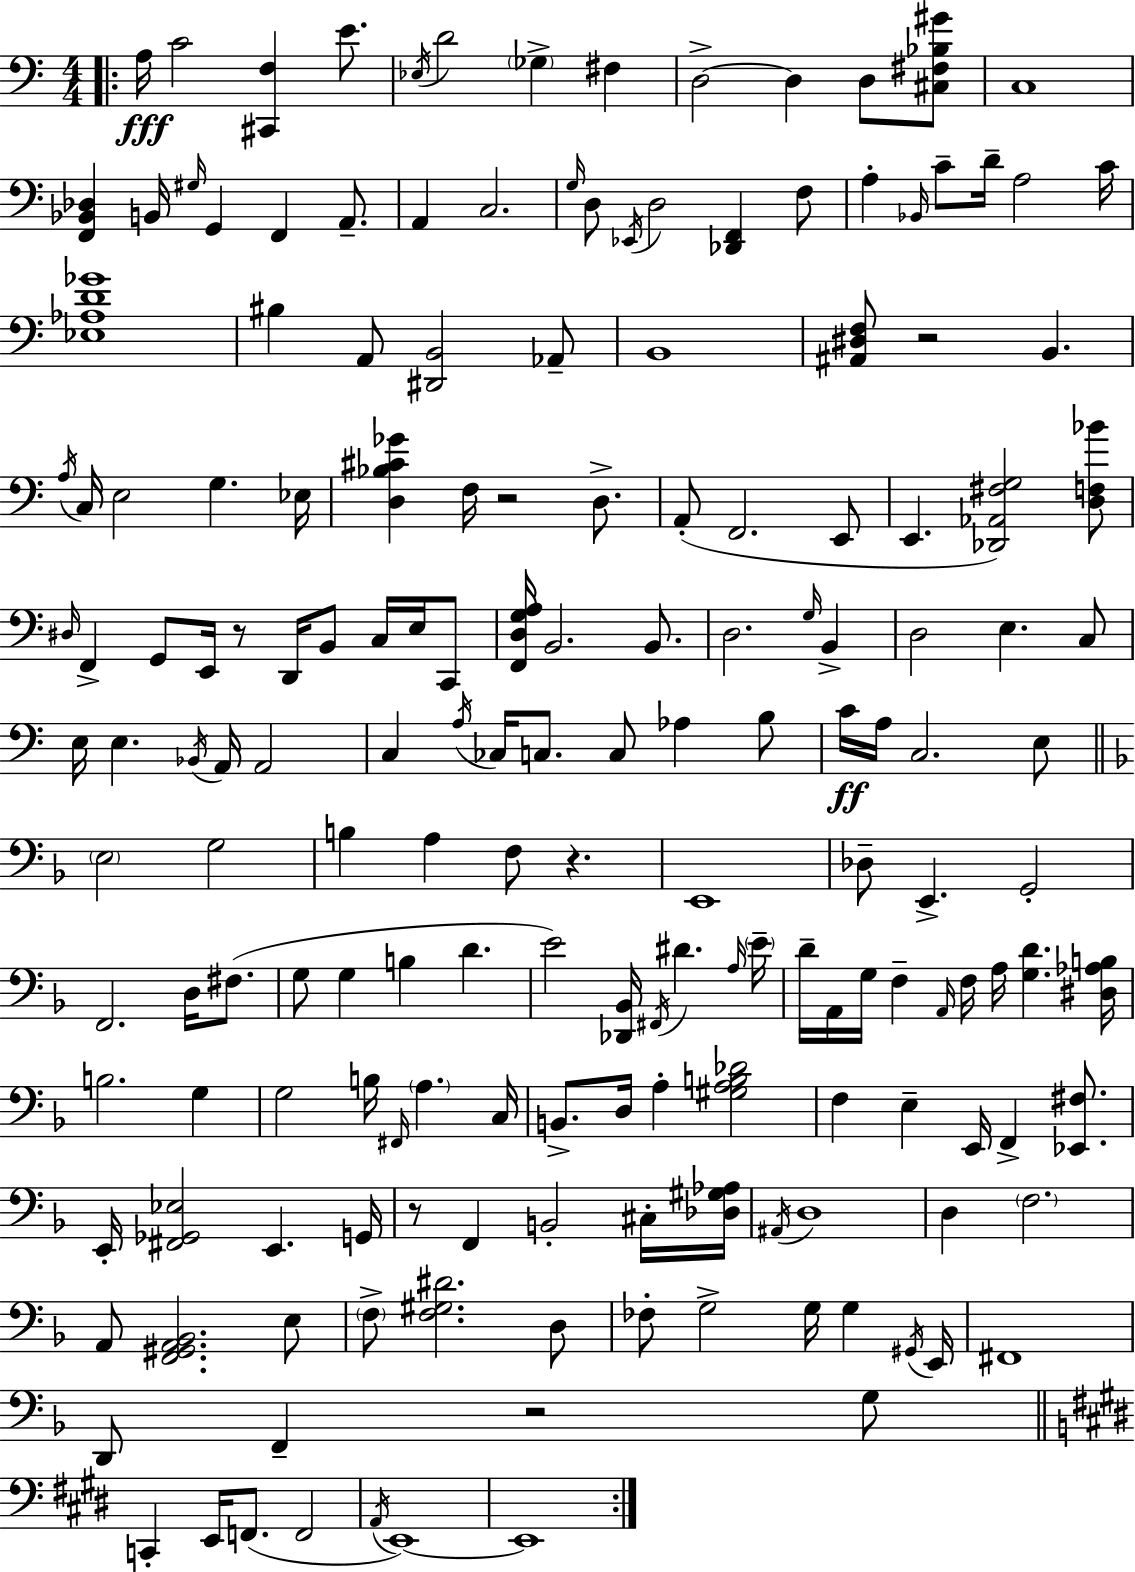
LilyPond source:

{
  \clef bass
  \numericTimeSignature
  \time 4/4
  \key c \major
  \repeat volta 2 { \bar ".|:" a16\fff c'2 <cis, f>4 e'8. | \acciaccatura { ees16 } d'2 \parenthesize ges4-> fis4 | d2->~ d4 d8 <cis fis bes gis'>8 | c1 | \break <f, bes, des>4 b,16 \grace { gis16 } g,4 f,4 a,8.-- | a,4 c2. | \grace { g16 } d8 \acciaccatura { ees,16 } d2 <des, f,>4 f8 | a4-. \grace { bes,16 } c'8-- d'16-- a2 c'16 | \break <ees aes d' ges'>1 | bis4 a,8 <dis, b,>2 aes,8-- | b,1 | <ais, dis f>8 r2 b,4. | \break \acciaccatura { a16 } c16 e2 g4. ees16 | <d bes cis' ges'>4 f16 r2 d8.-> | a,8-.( f,2. e,8 | e,4. <des, aes, fis g>2) <d f bes'>8 | \break \grace { dis16 } f,4-> g,8 e,16 r8 d,16 b,8 c16 e16 c,8 | <f, d g a>16 b,2. b,8. | d2. \grace { g16 } b,4-> | d2 e4. c8 | \break e16 e4. \acciaccatura { bes,16 } a,16 a,2 | c4 \acciaccatura { a16 } ces16 c8. c8 aes4 b8 | c'16\ff a16 c2. e8 | \bar "||" \break \key f \major \parenthesize e2 g2 | b4 a4 f8 r4. | e,1 | des8-- e,4.-> g,2-. | \break f,2. d16 fis8.( | g8 g4 b4 d'4. | e'2) <des, bes,>16 \acciaccatura { fis,16 } dis'4. \grace { a16 } \parenthesize e'16-- | d'16-- a,16 g16 f4-- \grace { a,16 } f16 a16 <g d'>4. <dis aes b>16 | \break b2. g4 | g2 b16 \grace { fis,16 } \parenthesize a4. c16 | b,8.-> d16 a4-. <gis a b des'>2 | f4 e4-- e,16 f,4-> <ees, fis>8. | \break e,16-. <fis, ges, ees>2 e,4. g,16 | r8 f,4 b,2-. cis16-. <des gis aes>16 | \acciaccatura { ais,16 } d1 | d4 \parenthesize f2. | \break a,8 <f, gis, a, bes,>2. e8 | \parenthesize f8-> <f gis dis'>2. d8 | fes8-. g2-> g16 g4 \acciaccatura { gis,16 } e,16 | fis,1 | \break d,8 f,4-- r2 g8 | \bar "||" \break \key e \major c,4-. e,16 f,8.( f,2 | \acciaccatura { a,16 } e,1~) | e,1 | }
}